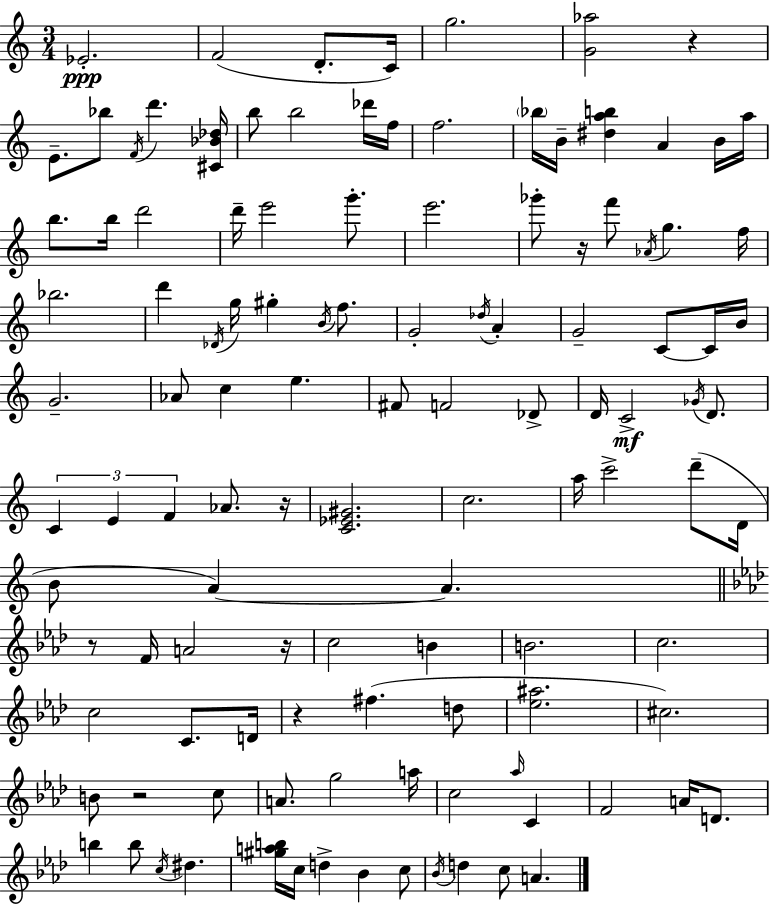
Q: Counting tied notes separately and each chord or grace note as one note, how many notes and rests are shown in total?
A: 116